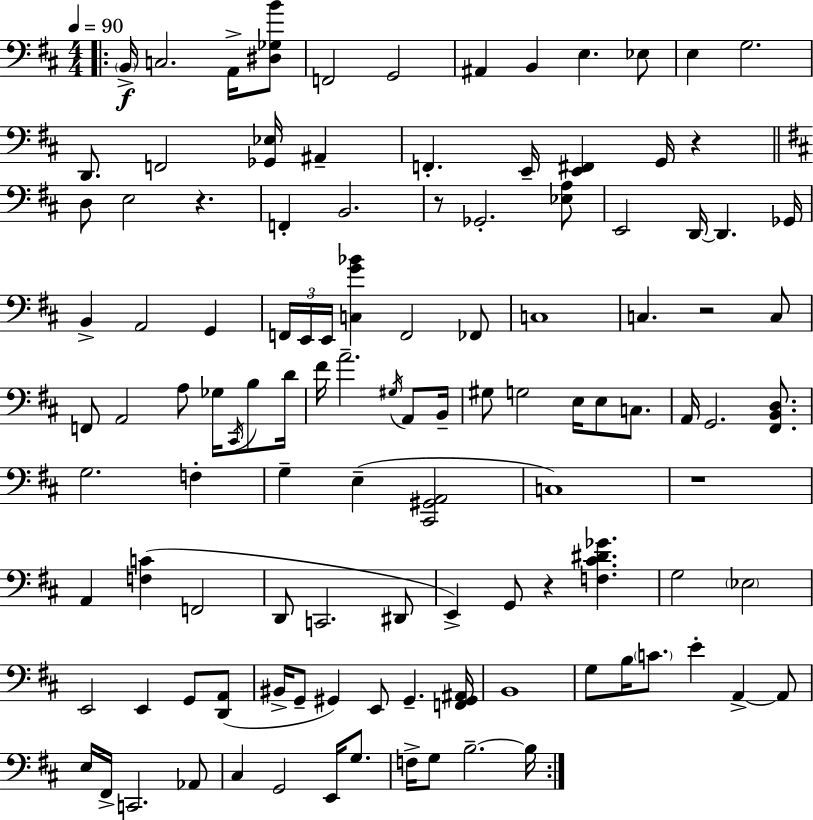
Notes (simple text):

B2/s C3/h. A2/s [D#3,Gb3,B4]/e F2/h G2/h A#2/q B2/q E3/q. Eb3/e E3/q G3/h. D2/e. F2/h [Gb2,Eb3]/s A#2/q F2/q. E2/s [E2,F#2]/q G2/s R/q D3/e E3/h R/q. F2/q B2/h. R/e Gb2/h. [Eb3,A3]/e E2/h D2/s D2/q. Gb2/s B2/q A2/h G2/q 3(F2/s E2/s E2/s) [C3,G4,Bb4]/q F2/h Fb2/e C3/w C3/q. R/h C3/e F2/e A2/h A3/e Gb3/s {C#2/s} B3/e D4/s F#4/s A4/h. {G#3/s} A2/e B2/s G#3/e G3/h E3/s E3/e C3/e. A2/s G2/h. [F#2,B2,D3]/e. G3/h. F3/q G3/q E3/q [C#2,G#2,A2]/h C3/w R/w A2/q [F3,C4]/q F2/h D2/e C2/h. D#2/e E2/q G2/e R/q [F3,C#4,D#4,Gb4]/q. G3/h Eb3/h E2/h E2/q G2/e [D2,A2]/e B#2/s G2/e G#2/q E2/e G#2/q. [F2,G#2,A#2]/s B2/w G3/e B3/s C4/e. E4/q A2/q A2/e E3/s F#2/s C2/h. Ab2/e C#3/q G2/h E2/s G3/e. F3/s G3/e B3/h. B3/s